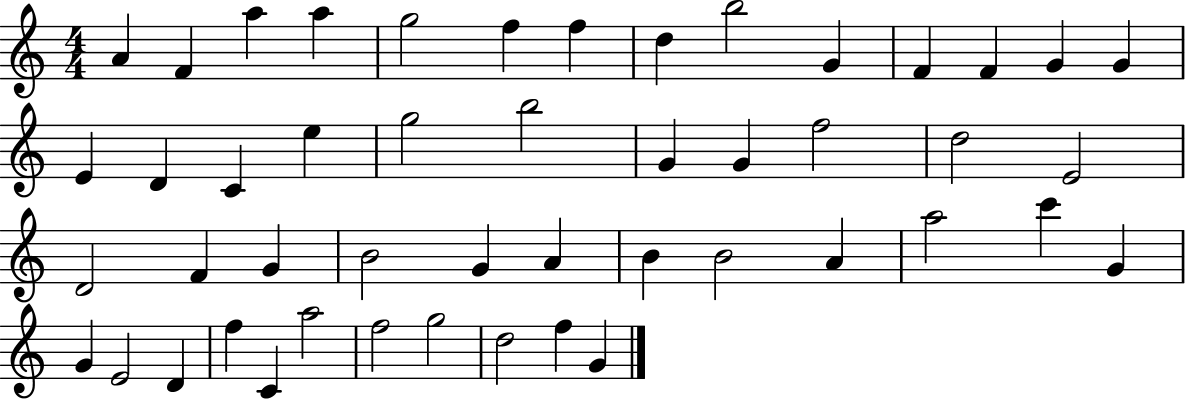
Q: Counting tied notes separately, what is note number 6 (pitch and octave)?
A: F5